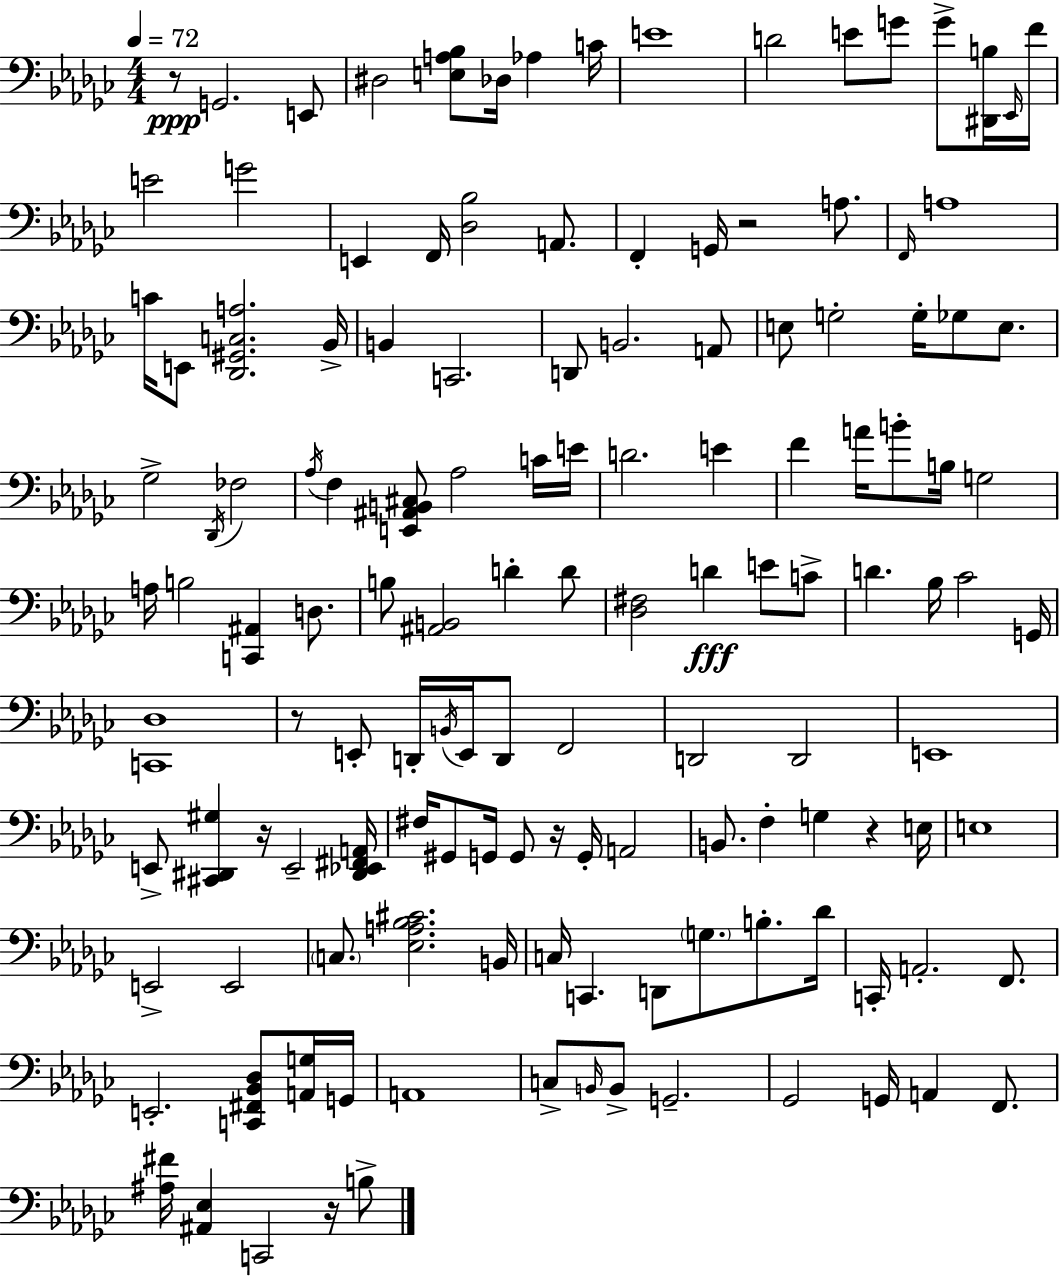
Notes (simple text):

R/e G2/h. E2/e D#3/h [E3,A3,Bb3]/e Db3/s Ab3/q C4/s E4/w D4/h E4/e G4/e G4/e [D#2,B3]/s {Eb2/s} F4/s E4/h G4/h E2/q F2/s [Db3,Bb3]/h A2/e. F2/q G2/s R/h A3/e. {F2/s} A3/w C4/s E2/e [Db2,G#2,C3,A3]/h. Bb2/s B2/q C2/h. D2/e B2/h. A2/e E3/e G3/h G3/s Gb3/e E3/e. Gb3/h {Db2/s} Fb3/h {Ab3/s} F3/q [E2,A#2,B2,C#3]/e Ab3/h C4/s E4/s D4/h. E4/q F4/q A4/s B4/e B3/s G3/h A3/s B3/h [C2,A#2]/q D3/e. B3/e [A#2,B2]/h D4/q D4/e [Db3,F#3]/h D4/q E4/e C4/e D4/q. Bb3/s Cb4/h G2/s [C2,Db3]/w R/e E2/e D2/s {B2/s} E2/s D2/e F2/h D2/h D2/h E2/w E2/e [C#2,D#2,G#3]/q R/s E2/h [D#2,Eb2,F#2,A2]/s F#3/s G#2/e G2/s G2/e R/s G2/s A2/h B2/e. F3/q G3/q R/q E3/s E3/w E2/h E2/h C3/e. [Eb3,A3,Bb3,C#4]/h. B2/s C3/s C2/q. D2/e G3/e. B3/e. Db4/s C2/s A2/h. F2/e. E2/h. [C2,F#2,Bb2,Db3]/e [A2,G3]/s G2/s A2/w C3/e {B2/s} B2/e G2/h. Gb2/h G2/s A2/q F2/e. [A#3,F#4]/s [A#2,Eb3]/q C2/h R/s B3/e